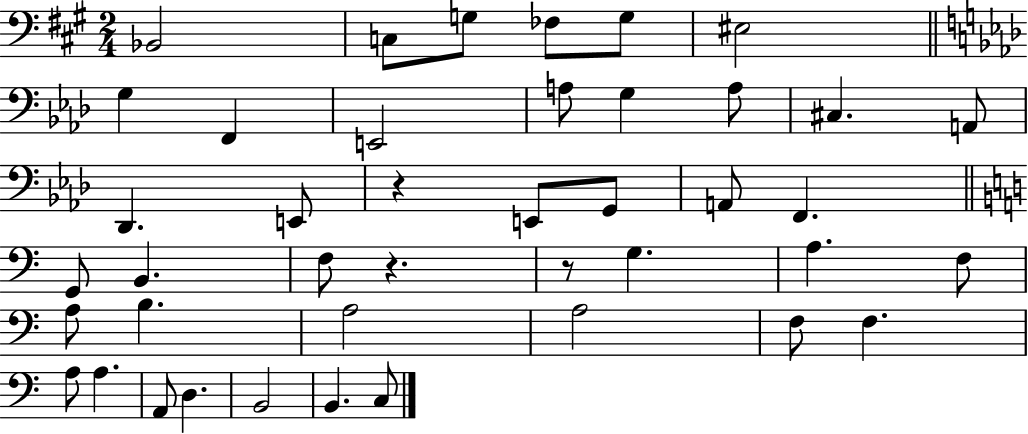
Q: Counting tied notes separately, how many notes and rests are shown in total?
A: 42